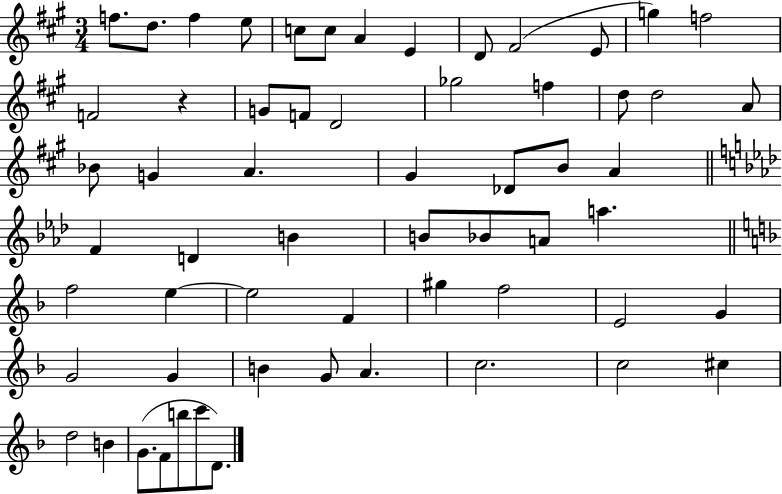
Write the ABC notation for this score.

X:1
T:
M:3/4
L:1/8
K:A
=f3/2 d3/2 =f2 e | =c =c A2 E2 | D (F4 E | =g2) =f4 |
=F4 z2 | =G =F D4 | _g4 =f2 | d d4 A |
_B =G2 A3 | G2 _D B A2 ||
K:Ab
F2 =D2 =B2 | =B _B =A =a3 ||
K:Dm
f4 e2- | e4 F2 | ^g2 f4 | E4 G2 |
G4 G2 | =B2 G A3 | c6 | c4 ^c2 |
d4 =B2 | (G3/2 F =b c' D3/2) |]